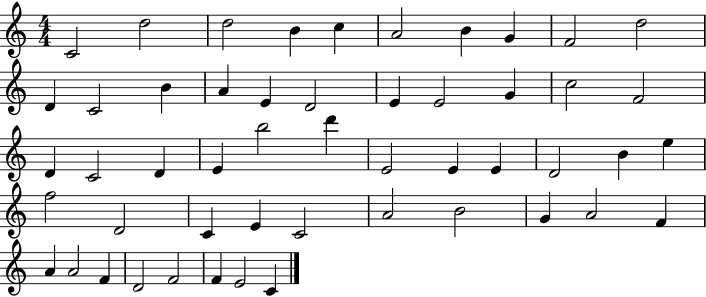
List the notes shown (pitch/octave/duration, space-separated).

C4/h D5/h D5/h B4/q C5/q A4/h B4/q G4/q F4/h D5/h D4/q C4/h B4/q A4/q E4/q D4/h E4/q E4/h G4/q C5/h F4/h D4/q C4/h D4/q E4/q B5/h D6/q E4/h E4/q E4/q D4/h B4/q E5/q F5/h D4/h C4/q E4/q C4/h A4/h B4/h G4/q A4/h F4/q A4/q A4/h F4/q D4/h F4/h F4/q E4/h C4/q